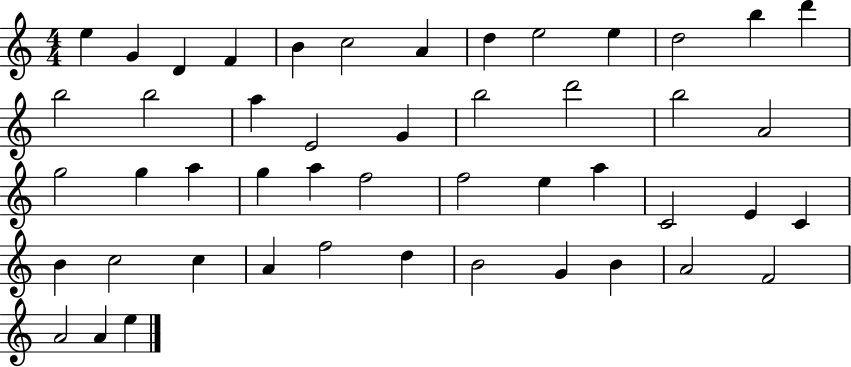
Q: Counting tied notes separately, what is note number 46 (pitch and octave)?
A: A4